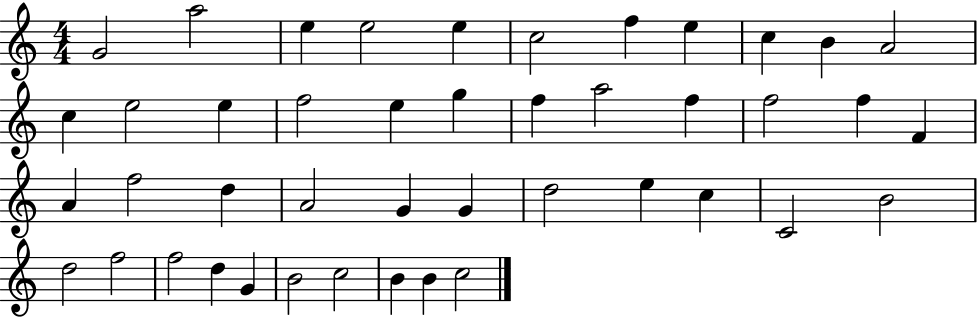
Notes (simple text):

G4/h A5/h E5/q E5/h E5/q C5/h F5/q E5/q C5/q B4/q A4/h C5/q E5/h E5/q F5/h E5/q G5/q F5/q A5/h F5/q F5/h F5/q F4/q A4/q F5/h D5/q A4/h G4/q G4/q D5/h E5/q C5/q C4/h B4/h D5/h F5/h F5/h D5/q G4/q B4/h C5/h B4/q B4/q C5/h